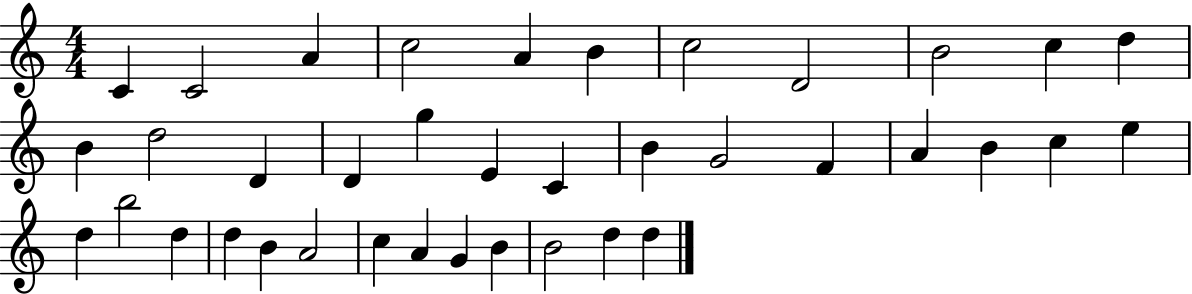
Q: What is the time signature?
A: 4/4